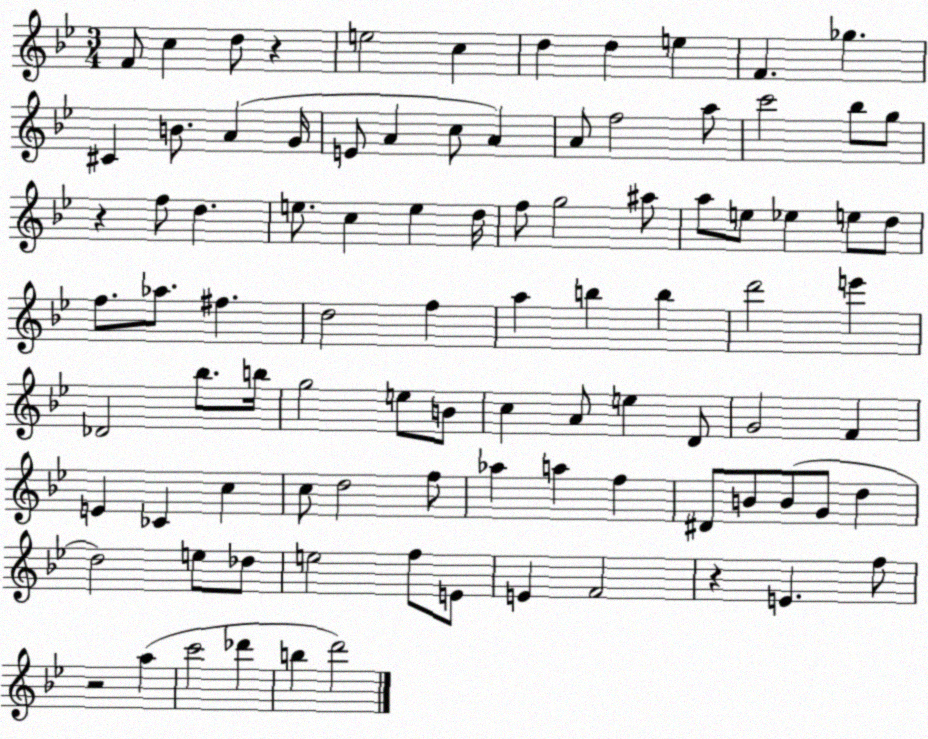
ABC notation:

X:1
T:
M:3/4
L:1/8
K:Bb
F c2 d z2 | =e4 c2 | d2 d2 =e2 | F3 _g3 |
^C2 =B3/2 (A2 G/2 | =E A2 c A2) | A f4 a | c'4 b g |
z2 f d3 | =e3/2 c2 =e2 d/2 | f g4 ^a | a =e _e2 =e d |
f3/2 _a3/2 ^f3 | d4 f2 | a2 =b2 =b2 | d'4 =e'2 |
_D4 b3/2 =b/2 | g4 =e =B | c2 A =e2 D | G4 F2 |
=E2 _C2 =c2 | c d4 f | _a2 =a2 f2 | ^D =B (=B G =d2 |
d4) =e _d | =e4 f =E | =E2 F4 | z2 =E3 f |
z4 (a2 | c'4 _d'2 | =b2 d'4) |]